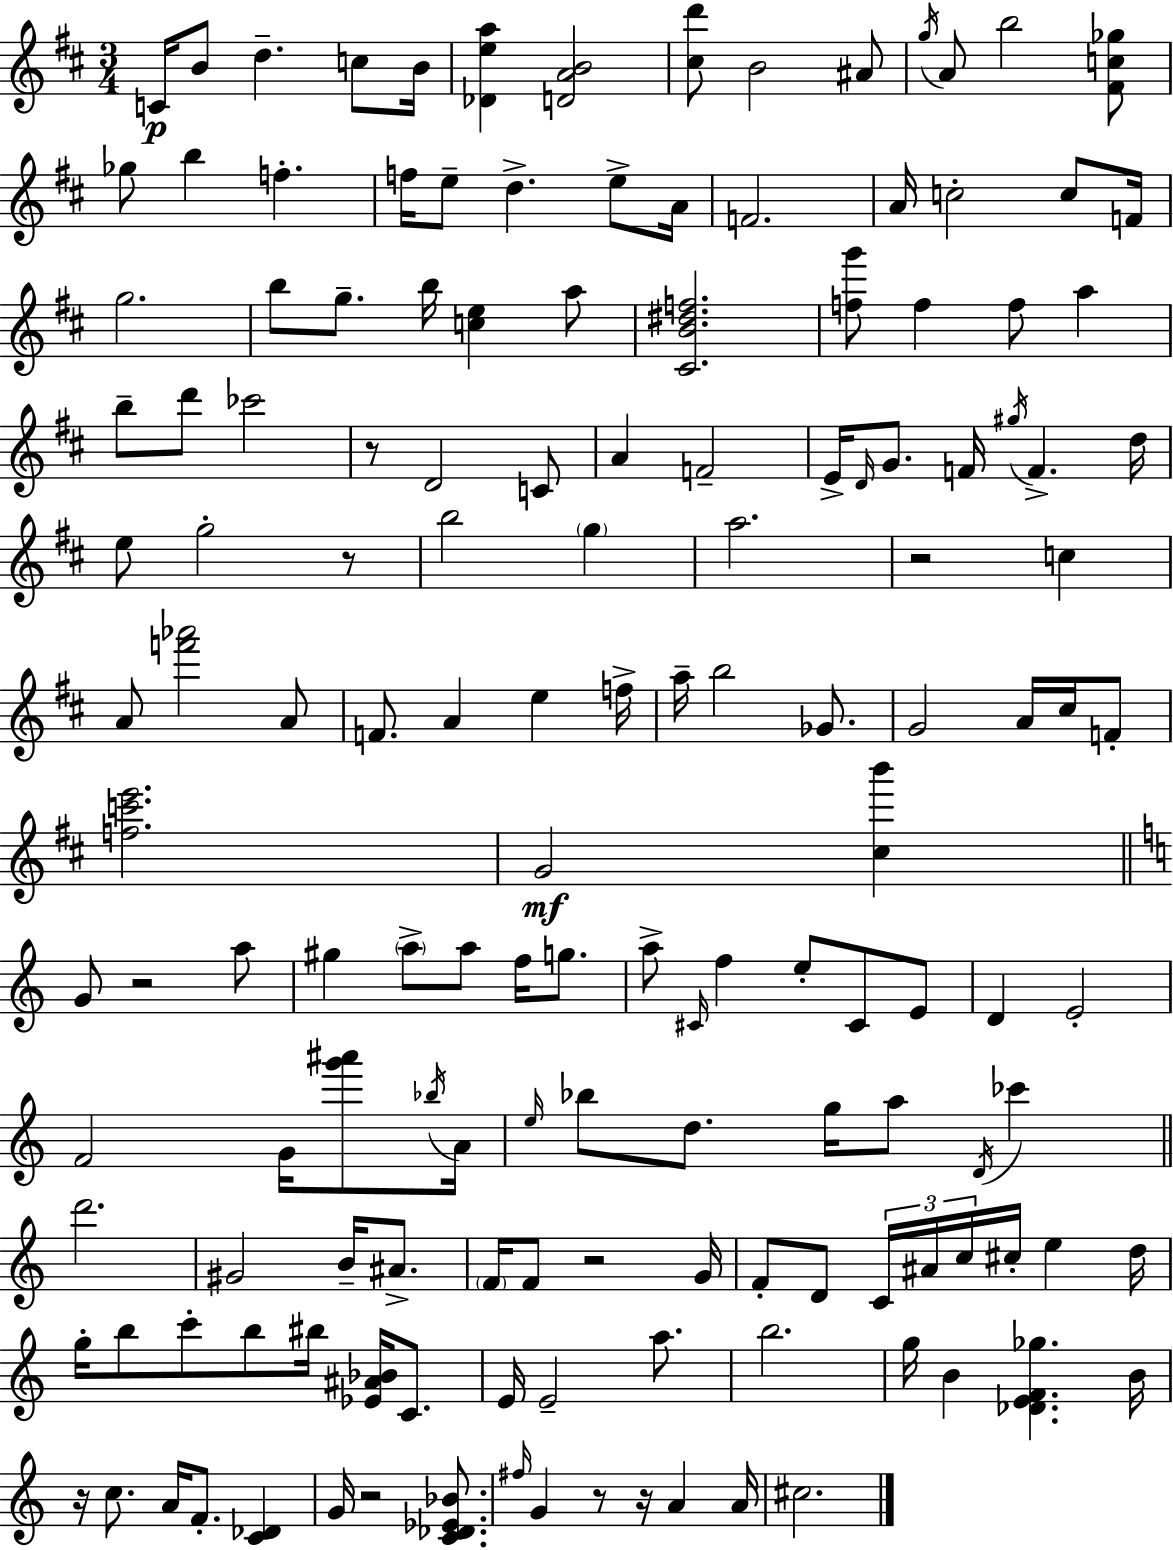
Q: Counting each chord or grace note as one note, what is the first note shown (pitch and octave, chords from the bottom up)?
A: C4